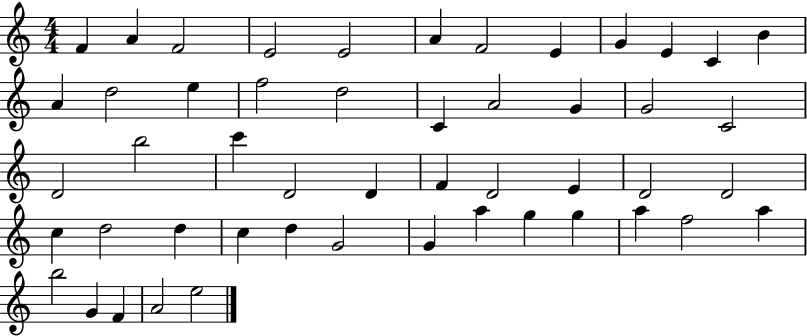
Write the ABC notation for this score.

X:1
T:
M:4/4
L:1/8
K:C
F2 A2 F4 | E4 E4 | A2 F4 E2 | G2 E2 C2 B2 |
A2 d4 e2 | f4 d4 | C2 A4 G2 | G4 C4 |
D4 b4 | c'2 D4 D2 | F2 D4 E2 | D4 D4 |
c2 d4 d2 | c2 d2 G4 | G2 a2 g2 g2 | a2 f4 a2 |
b4 G2 F2 | A4 e4 |]